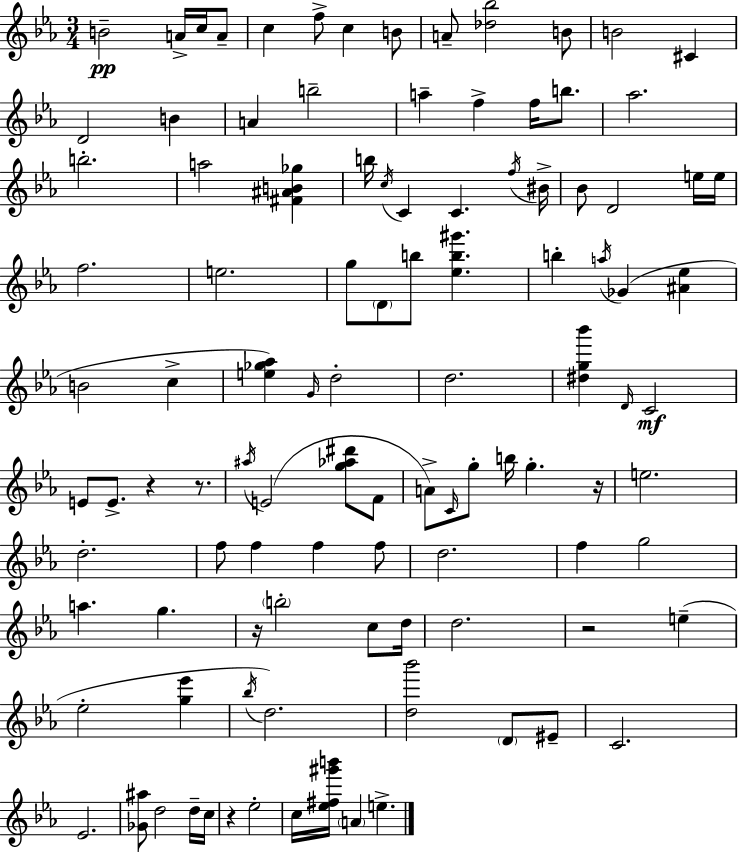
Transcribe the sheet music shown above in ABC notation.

X:1
T:
M:3/4
L:1/8
K:Eb
!pp!!tenuto!=B4 !accent!=A/2 c/2 !tenuto!=A | c2 !accent!f c2 =B | !tenuto!=A [_db]4 =B | =B4 ^C2 |
D4 =B2 | =A2 !tenuto!=b4 | !tenuto!=a2 !accent!f2 f/2 =b3/2 | a6 |
.=b6 | =a4 [^F^A=B_g]2 | =b/2 {/c/2} C2 C3 {/f/2} !accent!^B/2 | B D4 =e/2 =e/2 |
f6 | =e6 | g D =b [e=b^g']3 | .=b2 {/=a/2} (_G2 [^Ae]2 |
=B4 !accent!c2 | [=e_ga]2) {=G/2} .d4 | d6 | [^dgb']2 {=D/2} !mf!C4 |
=E !accent!=E3/2 z2 z3/2 | {/^a/2} (=E4 [g_a^d'] F | !accent!=A) {C/2} .g =b/2 .g3 z/2 | =e6 |
.d6 | f f2 f2 f | d6 | f2 g4 |
=a3 g3 | z/2 .=b4 c d/2 | d6 | z4 (!tenuto!=e2 |
.e4 [ge']2 | {/b/2} d6) | [db']4 D !tenuto!^E | C6 |
E6 | [_G^a] d4 !tenuto!d/2 c/2 | z2 .e4 | c/2 [e^f^g'=b']/2 =A2 !accent!=e3 |]